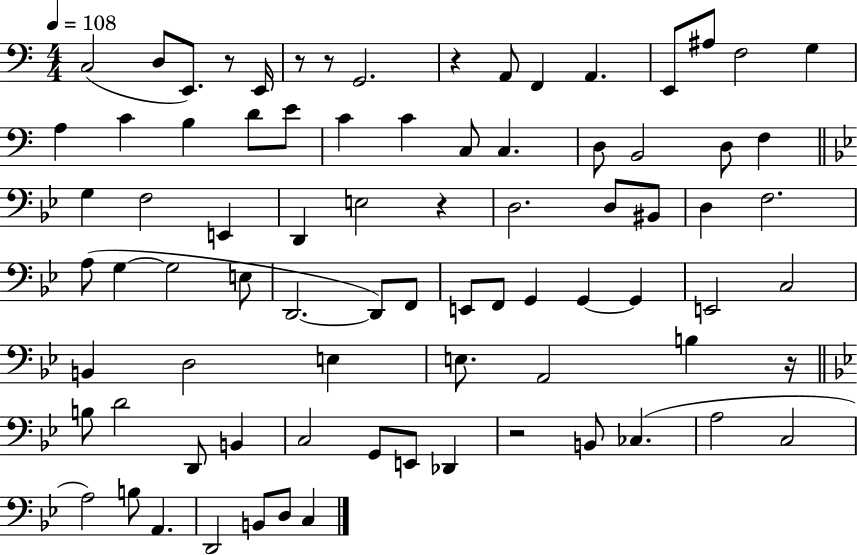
X:1
T:
M:4/4
L:1/8
Q:1/4=108
K:C clef=bass
(C,4 D, E,,3/2) z E,,/2 | z z G,,6 | z2 A,, F,,2 A,,3 | E,, ^A, F,4 G,2 |
A,2 C2 B,2 D E | C2 C2 C, C,3 | D, B,,4 D, F,2 ||
K:Bb clef=bass
G,2 F,4 =E,,2 | D,,2 =E,4 z2 | D,6 D, ^B,, | D,2 F,6 |
(A, G,2- G,4 =E, | D,,6- D,,) F,, | =E,, F,, G,,2 G,,2- G,,2 | =E,,4 C,4 |
=B,,2 D,4 =E,2 | =E,3/2 A,,4 =B,2 z/2 ||
K:Bb clef=bass
=B, D4 D,, =B,,2 | C,4 G,, =E,, _D,,2 | z4 =B,, (_C,3 | A,4 C,4 |
A,4) =B, A,,3 | D,,4 =B,, D, C,2 |]